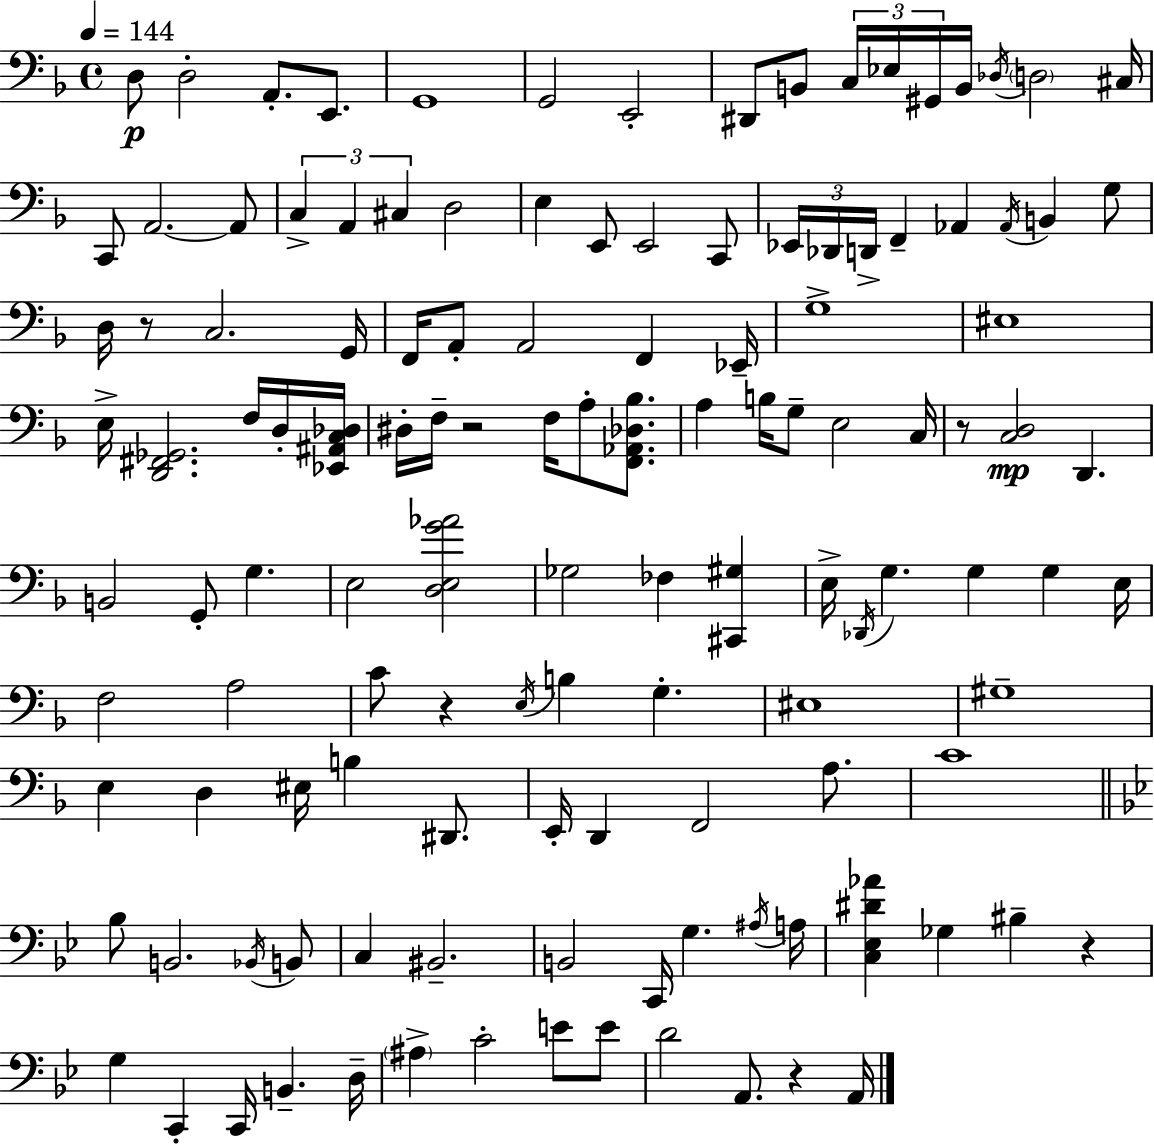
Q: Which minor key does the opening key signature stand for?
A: D minor